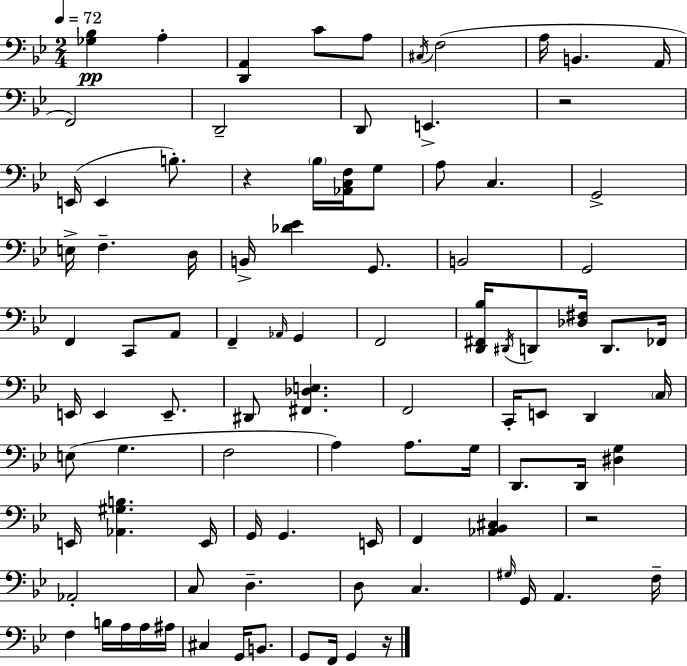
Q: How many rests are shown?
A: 4